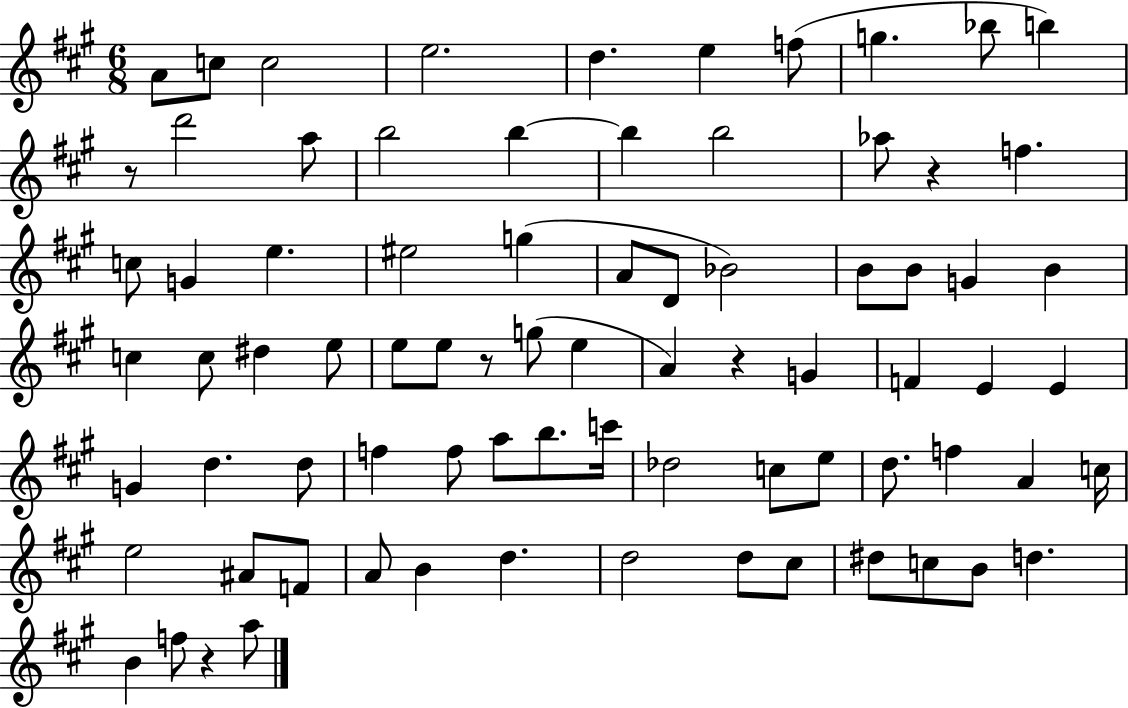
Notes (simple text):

A4/e C5/e C5/h E5/h. D5/q. E5/q F5/e G5/q. Bb5/e B5/q R/e D6/h A5/e B5/h B5/q B5/q B5/h Ab5/e R/q F5/q. C5/e G4/q E5/q. E#5/h G5/q A4/e D4/e Bb4/h B4/e B4/e G4/q B4/q C5/q C5/e D#5/q E5/e E5/e E5/e R/e G5/e E5/q A4/q R/q G4/q F4/q E4/q E4/q G4/q D5/q. D5/e F5/q F5/e A5/e B5/e. C6/s Db5/h C5/e E5/e D5/e. F5/q A4/q C5/s E5/h A#4/e F4/e A4/e B4/q D5/q. D5/h D5/e C#5/e D#5/e C5/e B4/e D5/q. B4/q F5/e R/q A5/e